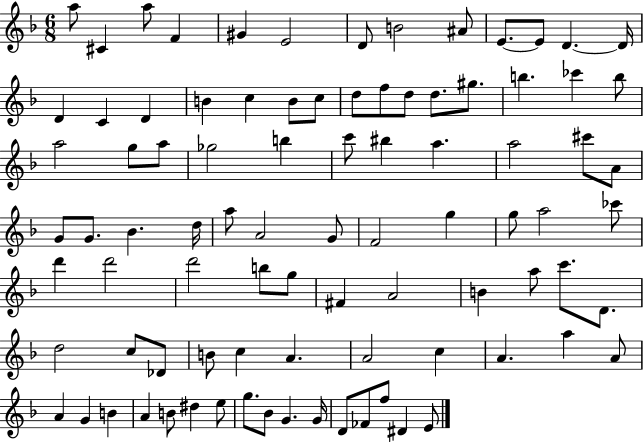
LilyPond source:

{
  \clef treble
  \numericTimeSignature
  \time 6/8
  \key f \major
  a''8 cis'4 a''8 f'4 | gis'4 e'2 | d'8 b'2 ais'8 | e'8.~ e'8 d'4.~ d'16 | \break d'4 c'4 d'4 | b'4 c''4 b'8 c''8 | d''8 f''8 d''8 d''8. gis''8. | b''4. ces'''4 b''8 | \break a''2 g''8 a''8 | ges''2 b''4 | c'''8 bis''4 a''4. | a''2 cis'''8 a'8 | \break g'8 g'8. bes'4. d''16 | a''8 a'2 g'8 | f'2 g''4 | g''8 a''2 ces'''8 | \break d'''4 d'''2 | d'''2 b''8 g''8 | fis'4 a'2 | b'4 a''8 c'''8. d'8. | \break d''2 c''8 des'8 | b'8 c''4 a'4. | a'2 c''4 | a'4. a''4 a'8 | \break a'4 g'4 b'4 | a'4 b'8 dis''4 e''8 | g''8. bes'8 g'4. g'16 | d'8 fes'8 f''8 dis'4 e'8 | \break \bar "|."
}